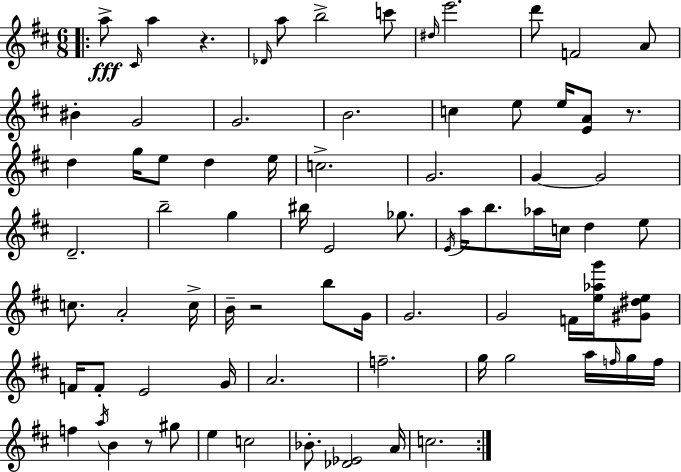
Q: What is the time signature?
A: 6/8